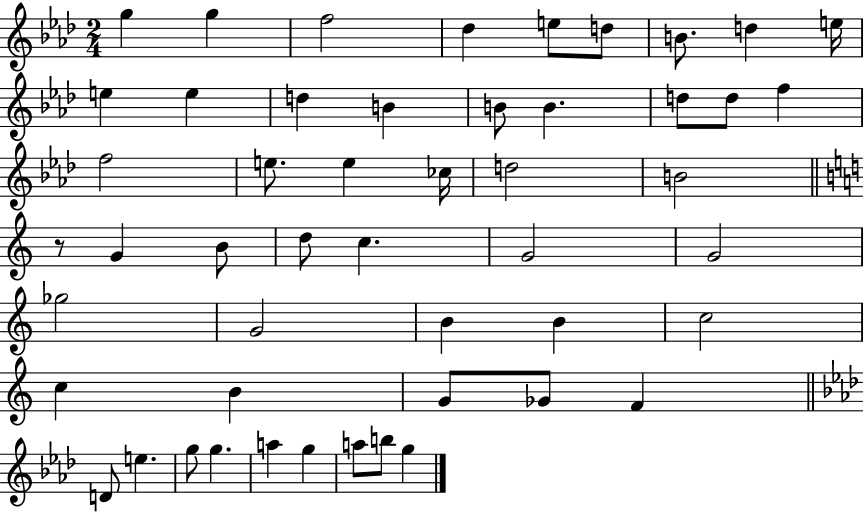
G5/q G5/q F5/h Db5/q E5/e D5/e B4/e. D5/q E5/s E5/q E5/q D5/q B4/q B4/e B4/q. D5/e D5/e F5/q F5/h E5/e. E5/q Cb5/s D5/h B4/h R/e G4/q B4/e D5/e C5/q. G4/h G4/h Gb5/h G4/h B4/q B4/q C5/h C5/q B4/q G4/e Gb4/e F4/q D4/e E5/q. G5/e G5/q. A5/q G5/q A5/e B5/e G5/q